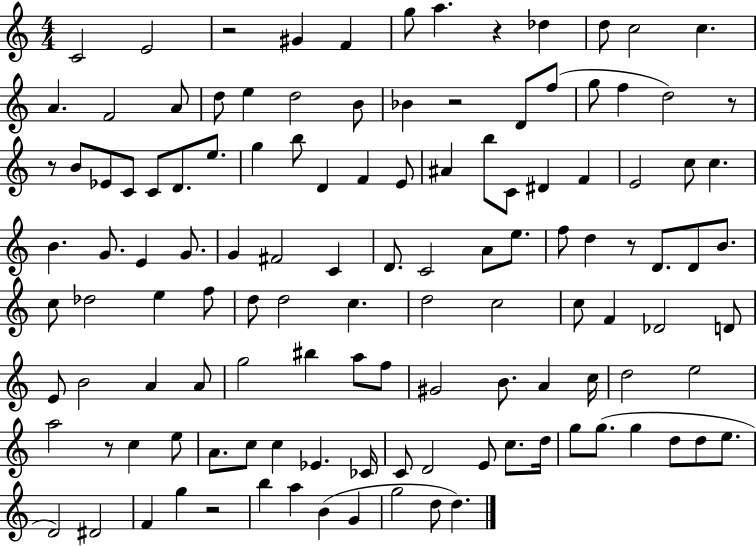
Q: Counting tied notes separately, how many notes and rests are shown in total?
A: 123